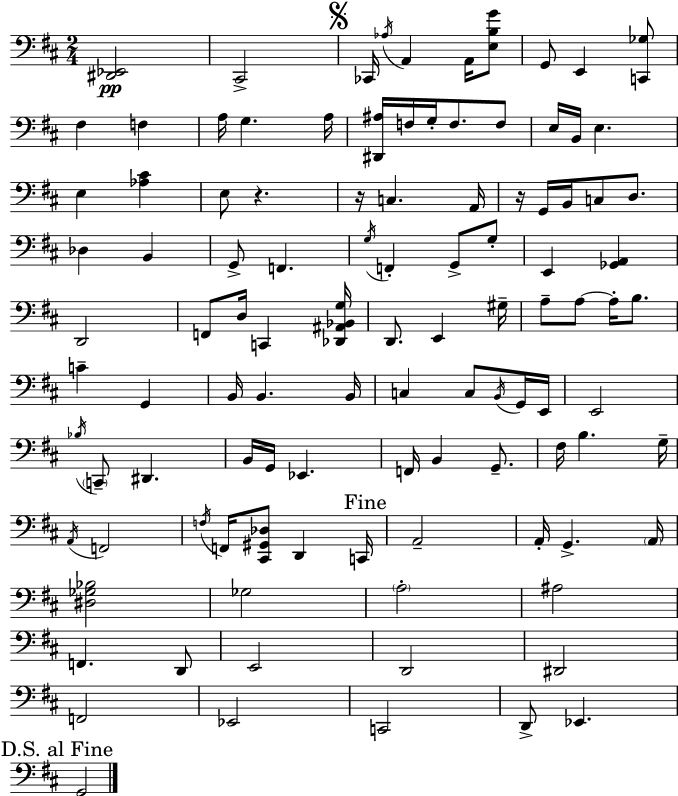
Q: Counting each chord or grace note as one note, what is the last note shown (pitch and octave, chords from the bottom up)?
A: G2